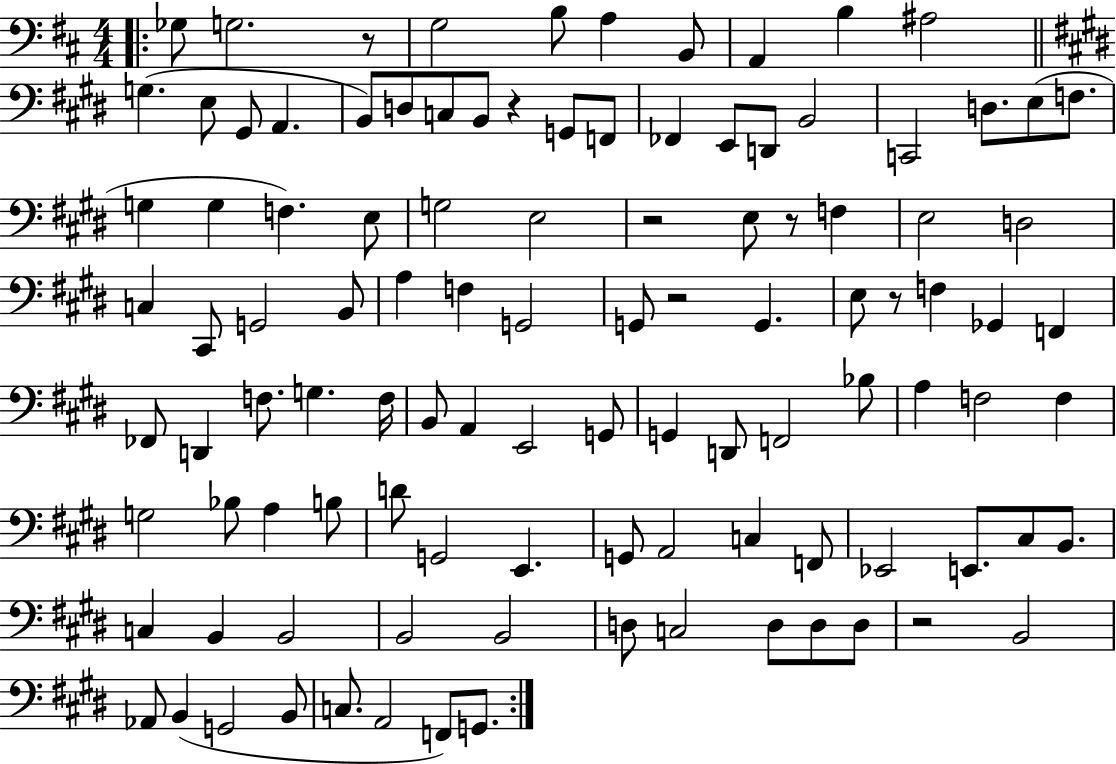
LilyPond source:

{
  \clef bass
  \numericTimeSignature
  \time 4/4
  \key d \major
  \repeat volta 2 { \bar ".|:" ges8 g2. r8 | g2 b8 a4 b,8 | a,4 b4 ais2 | \bar "||" \break \key e \major g4.( e8 gis,8 a,4. | b,8) d8 c8 b,8 r4 g,8 f,8 | fes,4 e,8 d,8 b,2 | c,2 d8. e8( f8. | \break g4 g4 f4.) e8 | g2 e2 | r2 e8 r8 f4 | e2 d2 | \break c4 cis,8 g,2 b,8 | a4 f4 g,2 | g,8 r2 g,4. | e8 r8 f4 ges,4 f,4 | \break fes,8 d,4 f8. g4. f16 | b,8 a,4 e,2 g,8 | g,4 d,8 f,2 bes8 | a4 f2 f4 | \break g2 bes8 a4 b8 | d'8 g,2 e,4. | g,8 a,2 c4 f,8 | ees,2 e,8. cis8 b,8. | \break c4 b,4 b,2 | b,2 b,2 | d8 c2 d8 d8 d8 | r2 b,2 | \break aes,8 b,4( g,2 b,8 | c8. a,2 f,8) g,8. | }
}